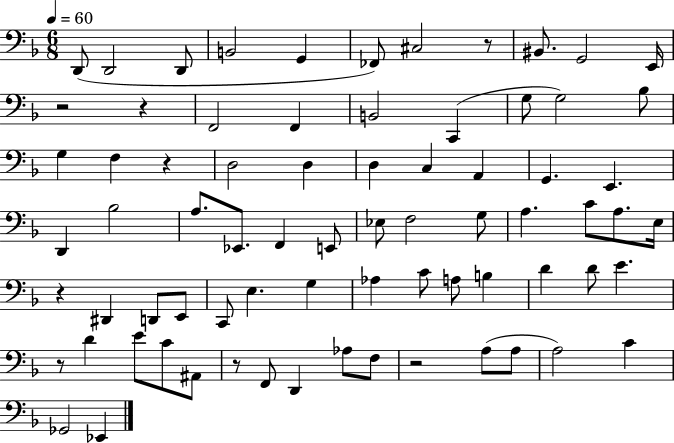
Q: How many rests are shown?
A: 8